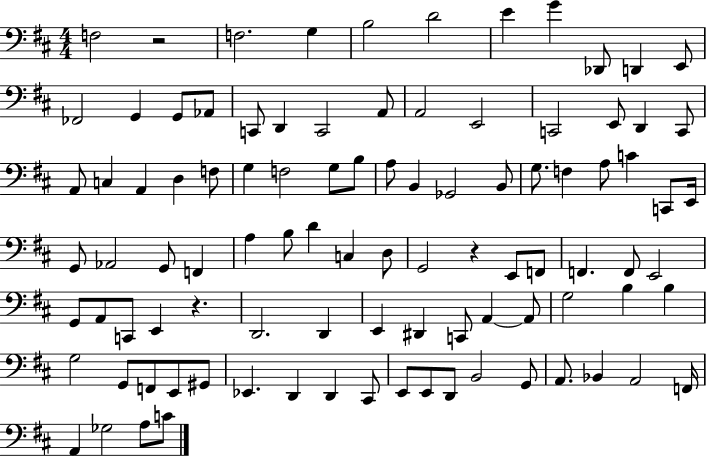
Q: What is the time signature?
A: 4/4